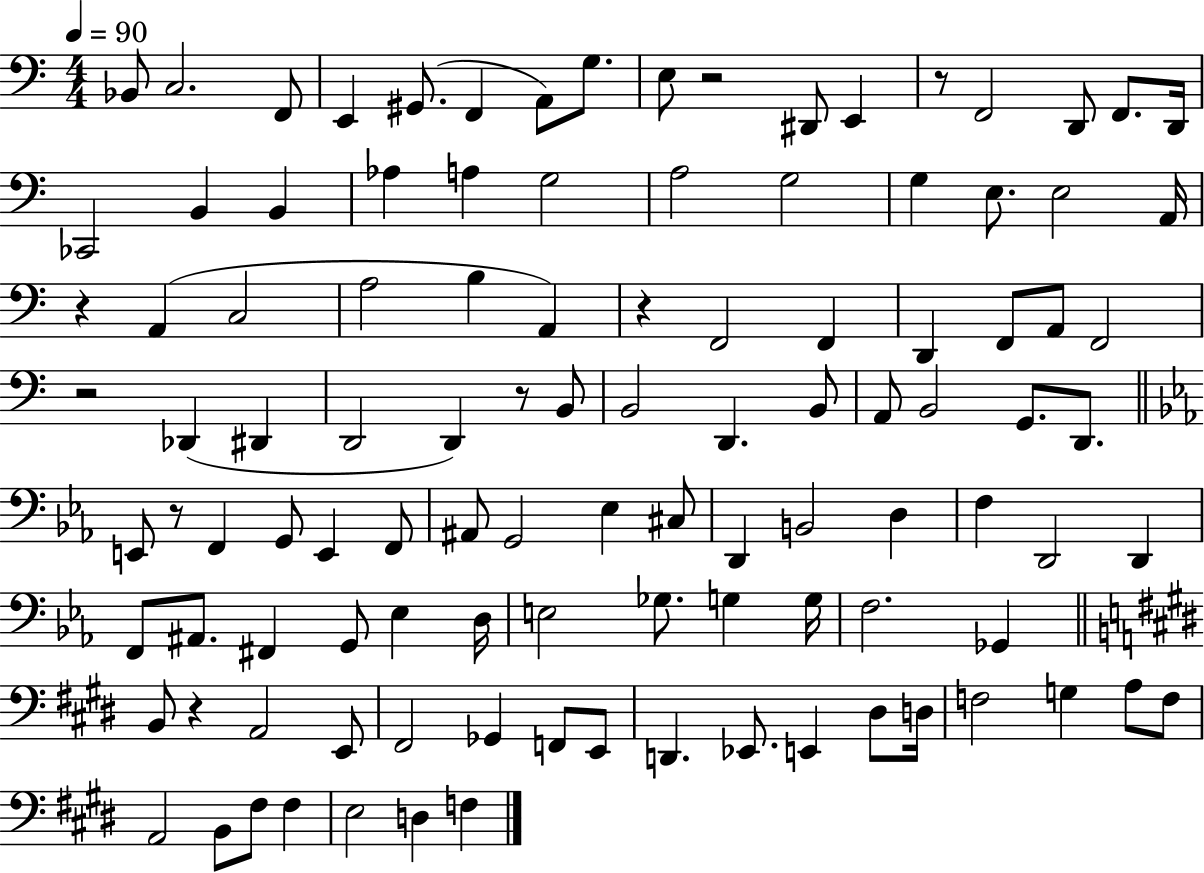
{
  \clef bass
  \numericTimeSignature
  \time 4/4
  \key c \major
  \tempo 4 = 90
  bes,8 c2. f,8 | e,4 gis,8.( f,4 a,8) g8. | e8 r2 dis,8 e,4 | r8 f,2 d,8 f,8. d,16 | \break ces,2 b,4 b,4 | aes4 a4 g2 | a2 g2 | g4 e8. e2 a,16 | \break r4 a,4( c2 | a2 b4 a,4) | r4 f,2 f,4 | d,4 f,8 a,8 f,2 | \break r2 des,4( dis,4 | d,2 d,4) r8 b,8 | b,2 d,4. b,8 | a,8 b,2 g,8. d,8. | \break \bar "||" \break \key ees \major e,8 r8 f,4 g,8 e,4 f,8 | ais,8 g,2 ees4 cis8 | d,4 b,2 d4 | f4 d,2 d,4 | \break f,8 ais,8. fis,4 g,8 ees4 d16 | e2 ges8. g4 g16 | f2. ges,4 | \bar "||" \break \key e \major b,8 r4 a,2 e,8 | fis,2 ges,4 f,8 e,8 | d,4. ees,8. e,4 dis8 d16 | f2 g4 a8 f8 | \break a,2 b,8 fis8 fis4 | e2 d4 f4 | \bar "|."
}